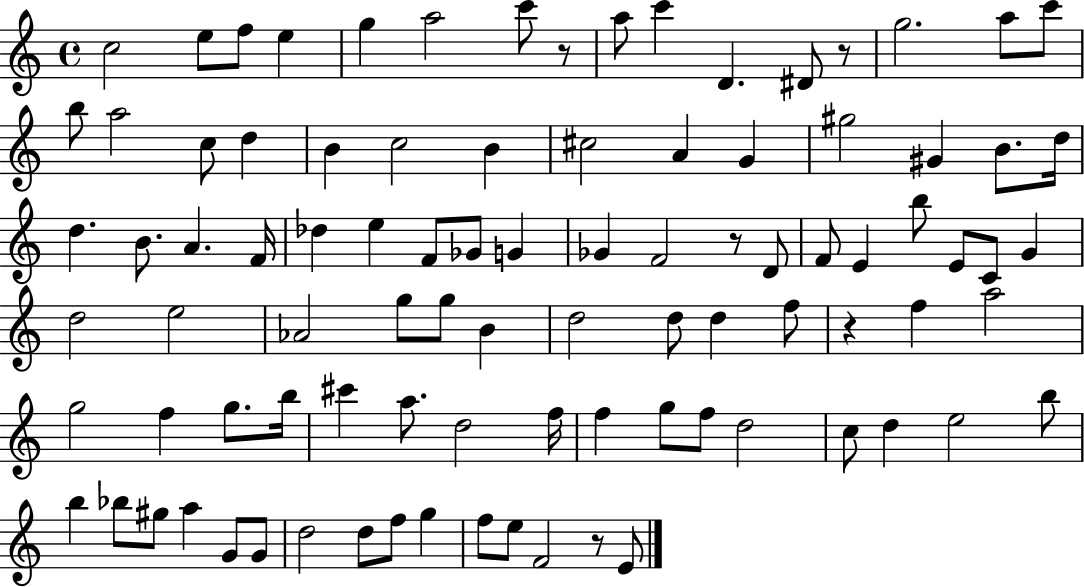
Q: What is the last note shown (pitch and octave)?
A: E4